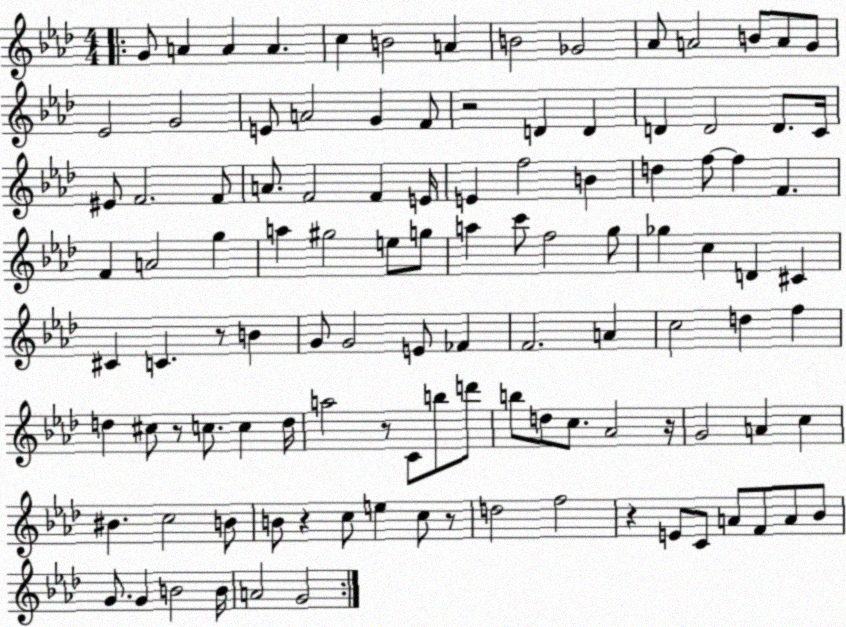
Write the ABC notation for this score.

X:1
T:
M:4/4
L:1/8
K:Ab
|: G =A2 =A2 =A3 | c2 =B4 =A2 | =B4 _G4 | A =A4 =B =A G |
E4 G4 | =E =A4 G2 F | z4 =D2 =D2 | =D2 =D4 =D3/2 C/2 |
^E F6 F | =A3/2 F4 F2 =E/2 | =E2 f4 =B2 | =d2 f- f2 F3 |
F2 =A4 g2 | =a2 ^g4 =e =g | =a2 c' f4 g | _g2 c2 =D2 ^C2 |
^C2 =C3 z =B2 | G G4 =E _F2 | F6 =A2 | c4 =d2 f2 |
=d2 ^c z =c3/2 =c2 =d/2 | =a4 z C =b =d' | =b =d c3/2 A4 z/2 | G4 =A2 c2 |
^B3 c4 =B | =B z2 c =e2 c z | =d4 f4 | z2 =E C =A F =A B |
G3/2 G2 =B4 =B/2 | =A4 G4 :|